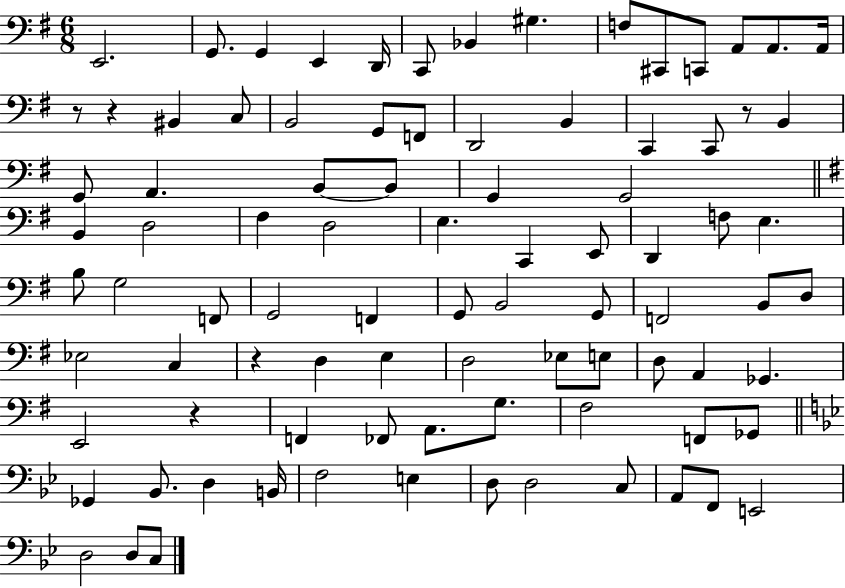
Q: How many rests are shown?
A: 5